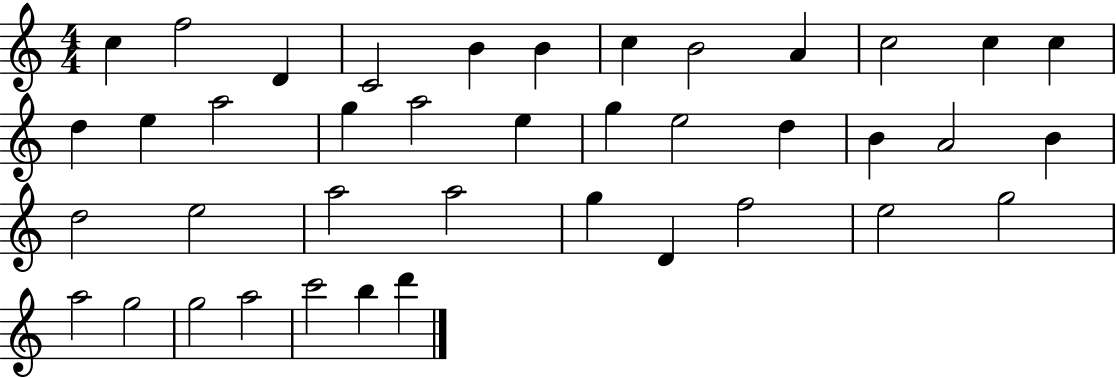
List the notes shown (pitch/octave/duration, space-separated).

C5/q F5/h D4/q C4/h B4/q B4/q C5/q B4/h A4/q C5/h C5/q C5/q D5/q E5/q A5/h G5/q A5/h E5/q G5/q E5/h D5/q B4/q A4/h B4/q D5/h E5/h A5/h A5/h G5/q D4/q F5/h E5/h G5/h A5/h G5/h G5/h A5/h C6/h B5/q D6/q